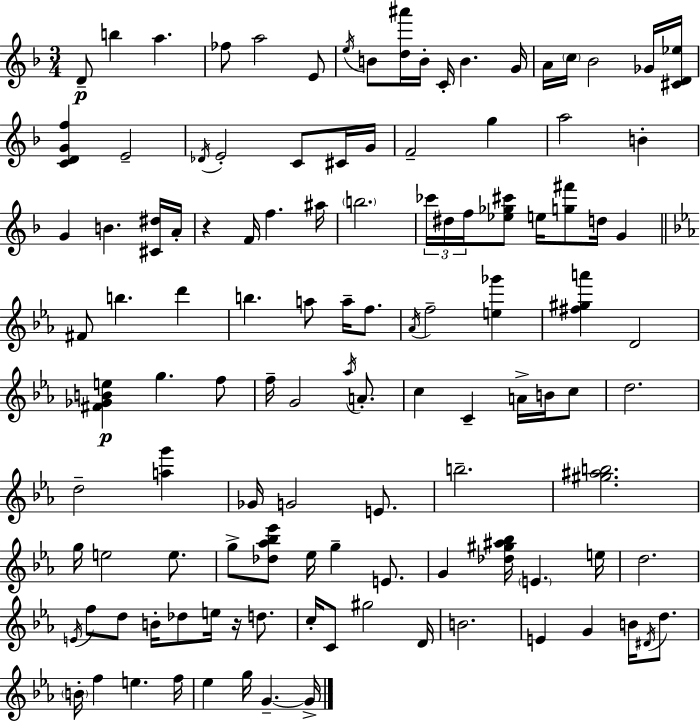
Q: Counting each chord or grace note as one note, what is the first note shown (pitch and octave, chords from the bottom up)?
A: D4